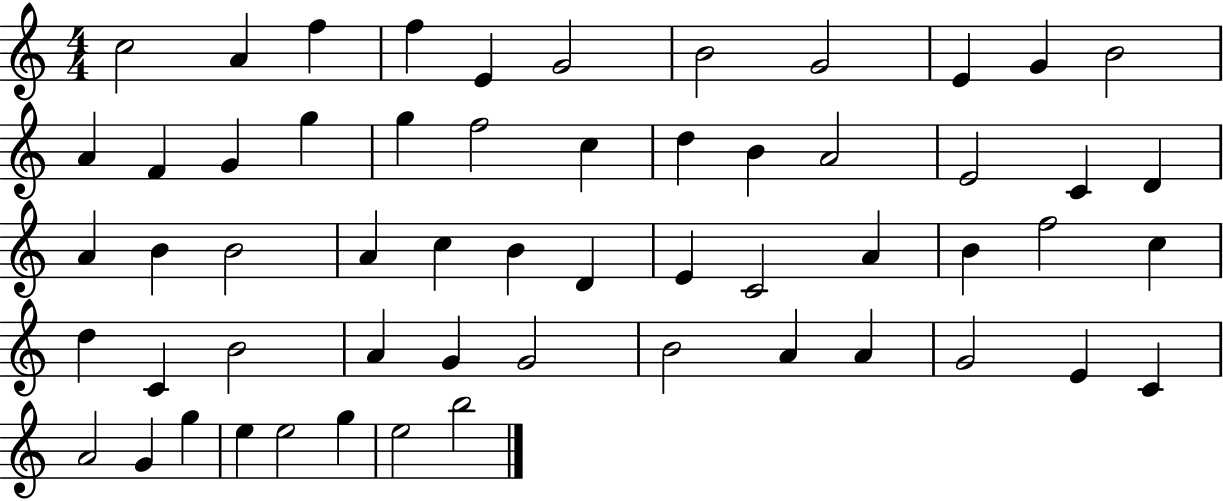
C5/h A4/q F5/q F5/q E4/q G4/h B4/h G4/h E4/q G4/q B4/h A4/q F4/q G4/q G5/q G5/q F5/h C5/q D5/q B4/q A4/h E4/h C4/q D4/q A4/q B4/q B4/h A4/q C5/q B4/q D4/q E4/q C4/h A4/q B4/q F5/h C5/q D5/q C4/q B4/h A4/q G4/q G4/h B4/h A4/q A4/q G4/h E4/q C4/q A4/h G4/q G5/q E5/q E5/h G5/q E5/h B5/h